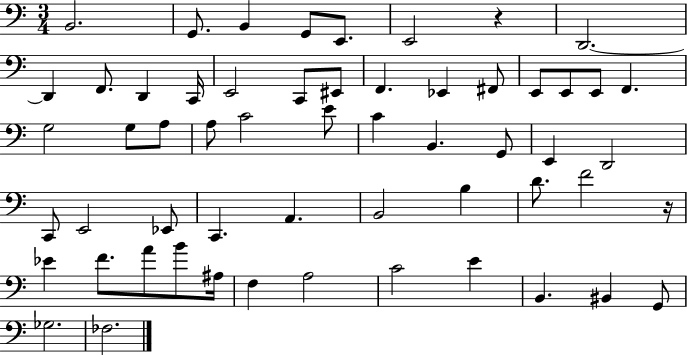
{
  \clef bass
  \numericTimeSignature
  \time 3/4
  \key c \major
  b,2. | g,8. b,4 g,8 e,8. | e,2 r4 | d,2.~ | \break d,4 f,8. d,4 c,16 | e,2 c,8 eis,8 | f,4. ees,4 fis,8 | e,8 e,8 e,8 f,4. | \break g2 g8 a8 | a8 c'2 e'8 | c'4 b,4. g,8 | e,4 d,2 | \break c,8 e,2 ees,8 | c,4. a,4. | b,2 b4 | d'8. f'2 r16 | \break ees'4 f'8. a'8 b'8 ais16 | f4 a2 | c'2 e'4 | b,4. bis,4 g,8 | \break ges2. | fes2. | \bar "|."
}